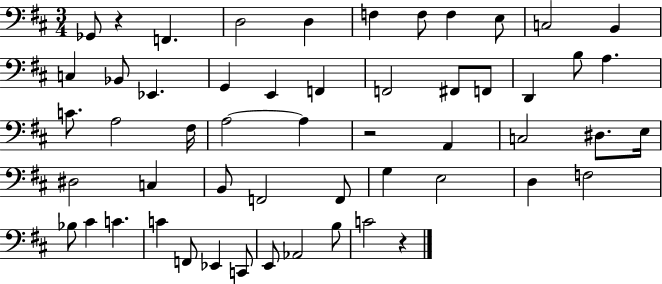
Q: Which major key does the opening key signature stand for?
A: D major